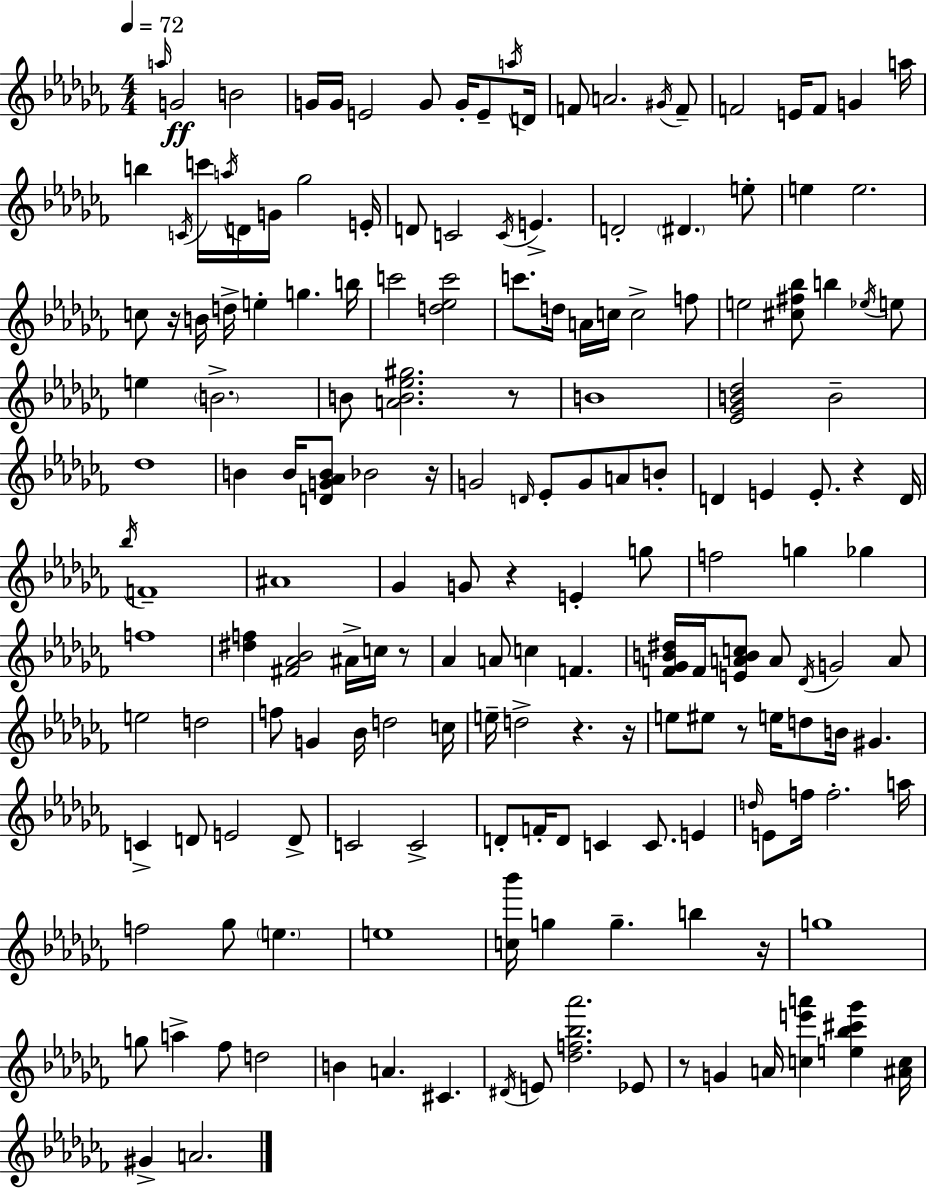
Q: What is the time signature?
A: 4/4